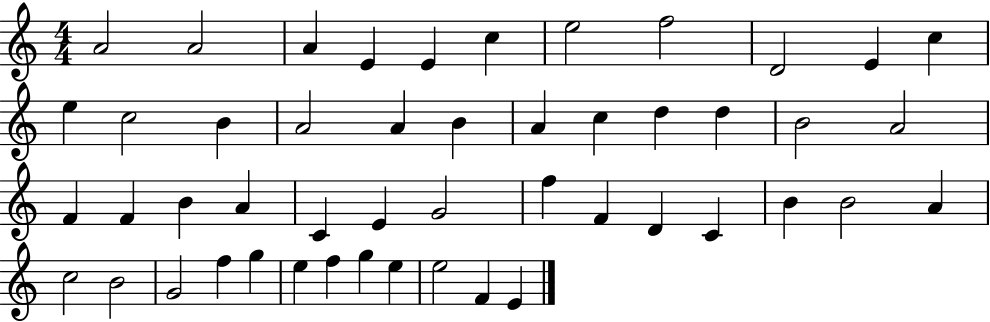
{
  \clef treble
  \numericTimeSignature
  \time 4/4
  \key c \major
  a'2 a'2 | a'4 e'4 e'4 c''4 | e''2 f''2 | d'2 e'4 c''4 | \break e''4 c''2 b'4 | a'2 a'4 b'4 | a'4 c''4 d''4 d''4 | b'2 a'2 | \break f'4 f'4 b'4 a'4 | c'4 e'4 g'2 | f''4 f'4 d'4 c'4 | b'4 b'2 a'4 | \break c''2 b'2 | g'2 f''4 g''4 | e''4 f''4 g''4 e''4 | e''2 f'4 e'4 | \break \bar "|."
}